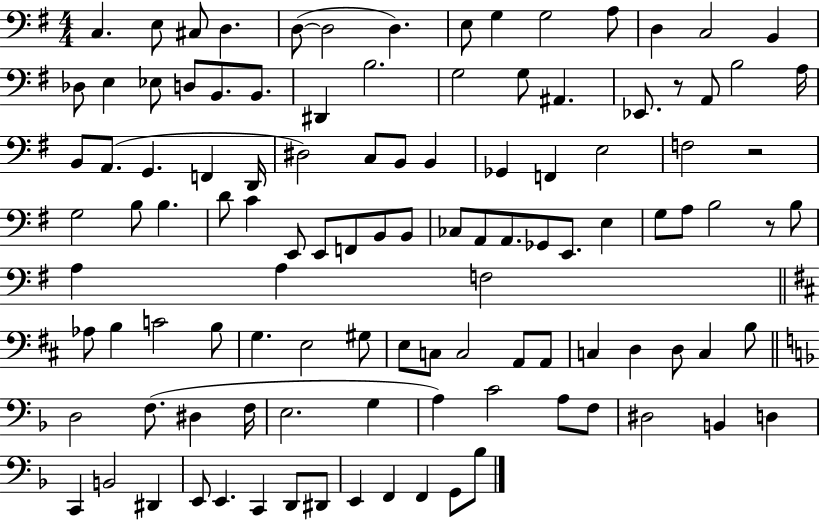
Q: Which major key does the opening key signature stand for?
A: G major